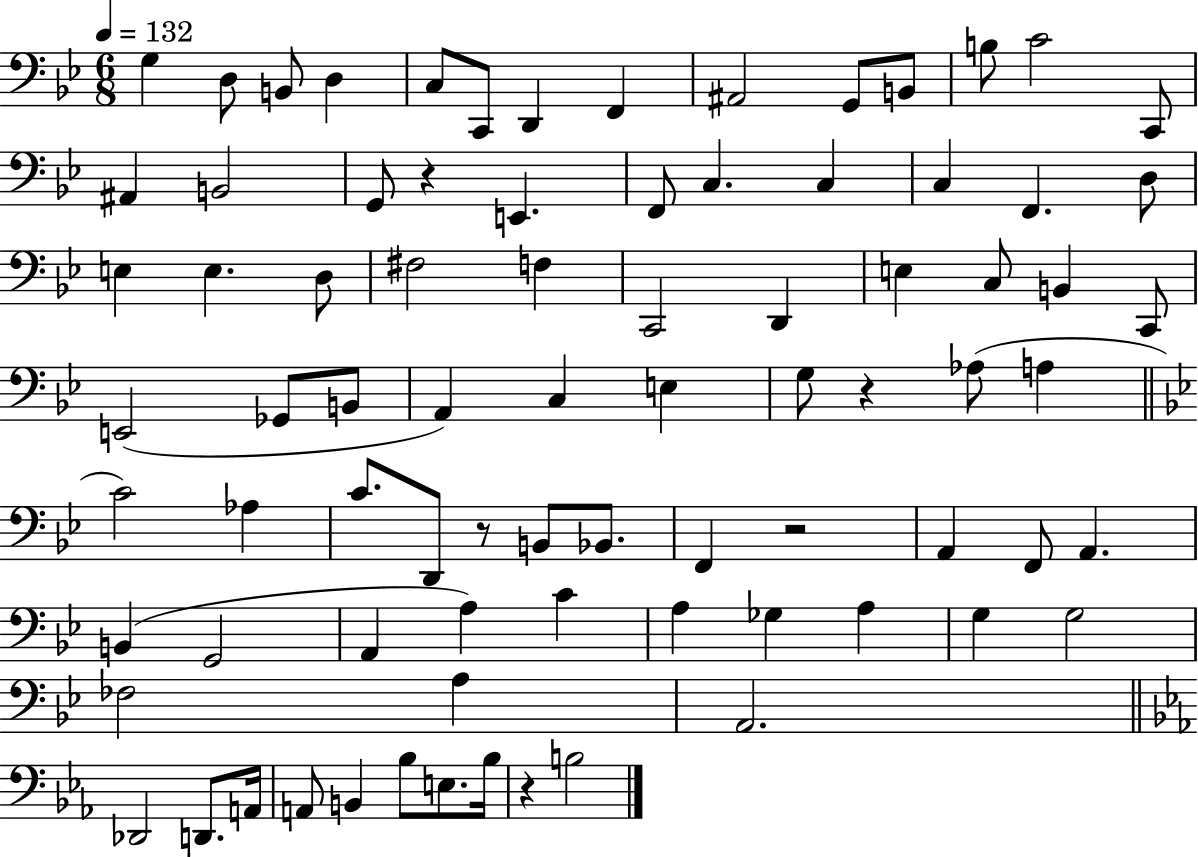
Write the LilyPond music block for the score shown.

{
  \clef bass
  \numericTimeSignature
  \time 6/8
  \key bes \major
  \tempo 4 = 132
  g4 d8 b,8 d4 | c8 c,8 d,4 f,4 | ais,2 g,8 b,8 | b8 c'2 c,8 | \break ais,4 b,2 | g,8 r4 e,4. | f,8 c4. c4 | c4 f,4. d8 | \break e4 e4. d8 | fis2 f4 | c,2 d,4 | e4 c8 b,4 c,8 | \break e,2( ges,8 b,8 | a,4) c4 e4 | g8 r4 aes8( a4 | \bar "||" \break \key bes \major c'2) aes4 | c'8. d,8 r8 b,8 bes,8. | f,4 r2 | a,4 f,8 a,4. | \break b,4( g,2 | a,4 a4) c'4 | a4 ges4 a4 | g4 g2 | \break fes2 a4 | a,2. | \bar "||" \break \key c \minor des,2 d,8. a,16 | a,8 b,4 bes8 e8. bes16 | r4 b2 | \bar "|."
}